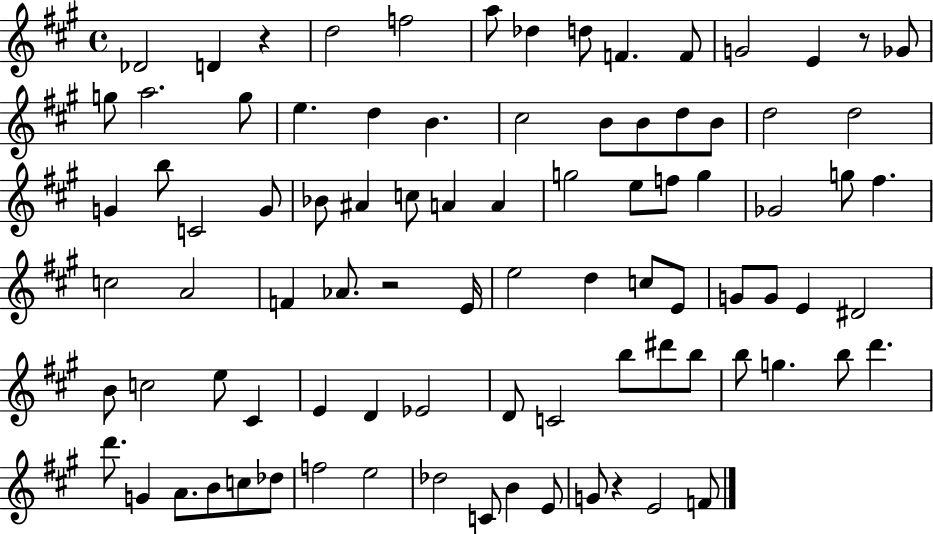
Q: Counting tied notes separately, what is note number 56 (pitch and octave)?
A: C5